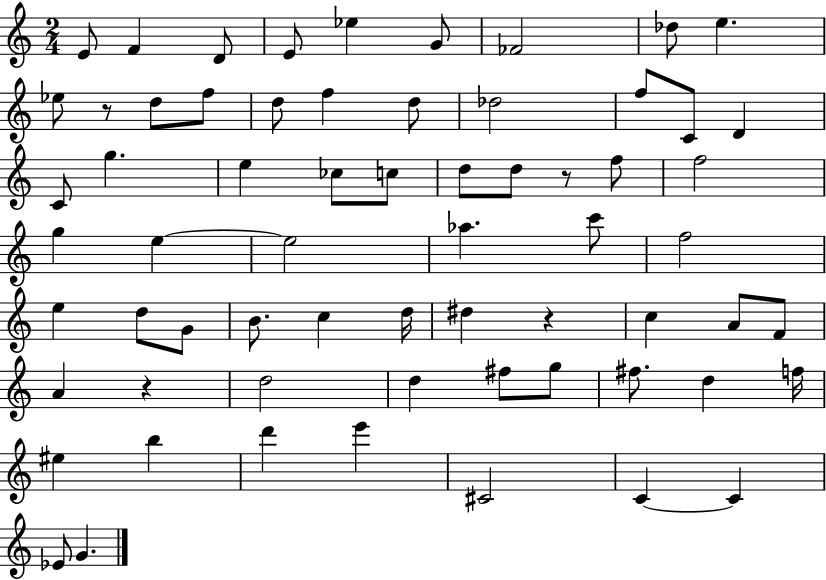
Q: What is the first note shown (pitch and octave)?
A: E4